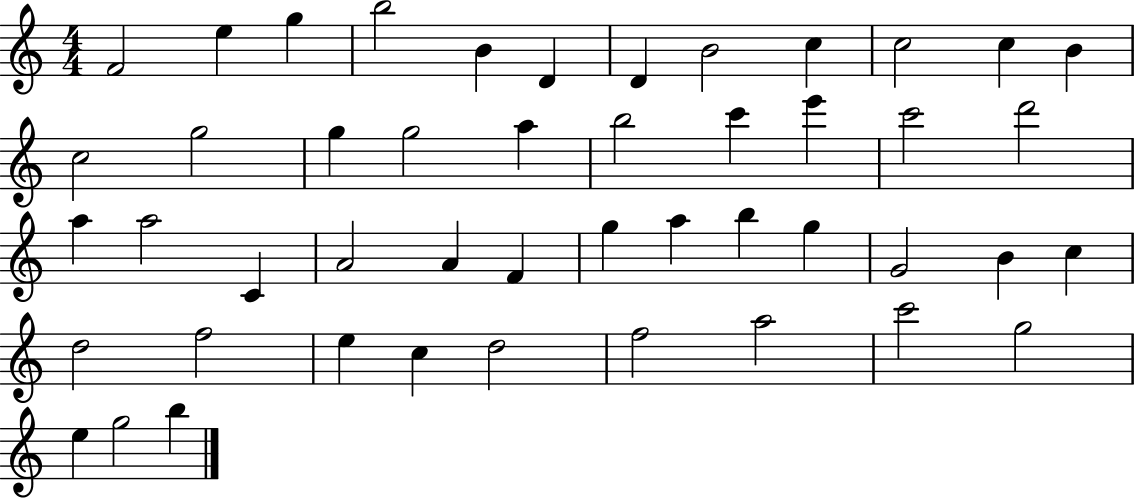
X:1
T:
M:4/4
L:1/8
K:C
F4 e2 g2 | b4 B2 D2 | D2 B4 c2 | c4 c2 B2 |
c4 g4 | g2 g4 a2 | b4 c'2 e'2 | c'4 d'4 |
a2 a4 C2 | A4 A2 F2 | g2 a2 b2 g2 | G4 B2 c2 |
d4 f4 | e2 c2 d4 | f4 a4 | c'4 g4 |
e2 g4 b2 |]